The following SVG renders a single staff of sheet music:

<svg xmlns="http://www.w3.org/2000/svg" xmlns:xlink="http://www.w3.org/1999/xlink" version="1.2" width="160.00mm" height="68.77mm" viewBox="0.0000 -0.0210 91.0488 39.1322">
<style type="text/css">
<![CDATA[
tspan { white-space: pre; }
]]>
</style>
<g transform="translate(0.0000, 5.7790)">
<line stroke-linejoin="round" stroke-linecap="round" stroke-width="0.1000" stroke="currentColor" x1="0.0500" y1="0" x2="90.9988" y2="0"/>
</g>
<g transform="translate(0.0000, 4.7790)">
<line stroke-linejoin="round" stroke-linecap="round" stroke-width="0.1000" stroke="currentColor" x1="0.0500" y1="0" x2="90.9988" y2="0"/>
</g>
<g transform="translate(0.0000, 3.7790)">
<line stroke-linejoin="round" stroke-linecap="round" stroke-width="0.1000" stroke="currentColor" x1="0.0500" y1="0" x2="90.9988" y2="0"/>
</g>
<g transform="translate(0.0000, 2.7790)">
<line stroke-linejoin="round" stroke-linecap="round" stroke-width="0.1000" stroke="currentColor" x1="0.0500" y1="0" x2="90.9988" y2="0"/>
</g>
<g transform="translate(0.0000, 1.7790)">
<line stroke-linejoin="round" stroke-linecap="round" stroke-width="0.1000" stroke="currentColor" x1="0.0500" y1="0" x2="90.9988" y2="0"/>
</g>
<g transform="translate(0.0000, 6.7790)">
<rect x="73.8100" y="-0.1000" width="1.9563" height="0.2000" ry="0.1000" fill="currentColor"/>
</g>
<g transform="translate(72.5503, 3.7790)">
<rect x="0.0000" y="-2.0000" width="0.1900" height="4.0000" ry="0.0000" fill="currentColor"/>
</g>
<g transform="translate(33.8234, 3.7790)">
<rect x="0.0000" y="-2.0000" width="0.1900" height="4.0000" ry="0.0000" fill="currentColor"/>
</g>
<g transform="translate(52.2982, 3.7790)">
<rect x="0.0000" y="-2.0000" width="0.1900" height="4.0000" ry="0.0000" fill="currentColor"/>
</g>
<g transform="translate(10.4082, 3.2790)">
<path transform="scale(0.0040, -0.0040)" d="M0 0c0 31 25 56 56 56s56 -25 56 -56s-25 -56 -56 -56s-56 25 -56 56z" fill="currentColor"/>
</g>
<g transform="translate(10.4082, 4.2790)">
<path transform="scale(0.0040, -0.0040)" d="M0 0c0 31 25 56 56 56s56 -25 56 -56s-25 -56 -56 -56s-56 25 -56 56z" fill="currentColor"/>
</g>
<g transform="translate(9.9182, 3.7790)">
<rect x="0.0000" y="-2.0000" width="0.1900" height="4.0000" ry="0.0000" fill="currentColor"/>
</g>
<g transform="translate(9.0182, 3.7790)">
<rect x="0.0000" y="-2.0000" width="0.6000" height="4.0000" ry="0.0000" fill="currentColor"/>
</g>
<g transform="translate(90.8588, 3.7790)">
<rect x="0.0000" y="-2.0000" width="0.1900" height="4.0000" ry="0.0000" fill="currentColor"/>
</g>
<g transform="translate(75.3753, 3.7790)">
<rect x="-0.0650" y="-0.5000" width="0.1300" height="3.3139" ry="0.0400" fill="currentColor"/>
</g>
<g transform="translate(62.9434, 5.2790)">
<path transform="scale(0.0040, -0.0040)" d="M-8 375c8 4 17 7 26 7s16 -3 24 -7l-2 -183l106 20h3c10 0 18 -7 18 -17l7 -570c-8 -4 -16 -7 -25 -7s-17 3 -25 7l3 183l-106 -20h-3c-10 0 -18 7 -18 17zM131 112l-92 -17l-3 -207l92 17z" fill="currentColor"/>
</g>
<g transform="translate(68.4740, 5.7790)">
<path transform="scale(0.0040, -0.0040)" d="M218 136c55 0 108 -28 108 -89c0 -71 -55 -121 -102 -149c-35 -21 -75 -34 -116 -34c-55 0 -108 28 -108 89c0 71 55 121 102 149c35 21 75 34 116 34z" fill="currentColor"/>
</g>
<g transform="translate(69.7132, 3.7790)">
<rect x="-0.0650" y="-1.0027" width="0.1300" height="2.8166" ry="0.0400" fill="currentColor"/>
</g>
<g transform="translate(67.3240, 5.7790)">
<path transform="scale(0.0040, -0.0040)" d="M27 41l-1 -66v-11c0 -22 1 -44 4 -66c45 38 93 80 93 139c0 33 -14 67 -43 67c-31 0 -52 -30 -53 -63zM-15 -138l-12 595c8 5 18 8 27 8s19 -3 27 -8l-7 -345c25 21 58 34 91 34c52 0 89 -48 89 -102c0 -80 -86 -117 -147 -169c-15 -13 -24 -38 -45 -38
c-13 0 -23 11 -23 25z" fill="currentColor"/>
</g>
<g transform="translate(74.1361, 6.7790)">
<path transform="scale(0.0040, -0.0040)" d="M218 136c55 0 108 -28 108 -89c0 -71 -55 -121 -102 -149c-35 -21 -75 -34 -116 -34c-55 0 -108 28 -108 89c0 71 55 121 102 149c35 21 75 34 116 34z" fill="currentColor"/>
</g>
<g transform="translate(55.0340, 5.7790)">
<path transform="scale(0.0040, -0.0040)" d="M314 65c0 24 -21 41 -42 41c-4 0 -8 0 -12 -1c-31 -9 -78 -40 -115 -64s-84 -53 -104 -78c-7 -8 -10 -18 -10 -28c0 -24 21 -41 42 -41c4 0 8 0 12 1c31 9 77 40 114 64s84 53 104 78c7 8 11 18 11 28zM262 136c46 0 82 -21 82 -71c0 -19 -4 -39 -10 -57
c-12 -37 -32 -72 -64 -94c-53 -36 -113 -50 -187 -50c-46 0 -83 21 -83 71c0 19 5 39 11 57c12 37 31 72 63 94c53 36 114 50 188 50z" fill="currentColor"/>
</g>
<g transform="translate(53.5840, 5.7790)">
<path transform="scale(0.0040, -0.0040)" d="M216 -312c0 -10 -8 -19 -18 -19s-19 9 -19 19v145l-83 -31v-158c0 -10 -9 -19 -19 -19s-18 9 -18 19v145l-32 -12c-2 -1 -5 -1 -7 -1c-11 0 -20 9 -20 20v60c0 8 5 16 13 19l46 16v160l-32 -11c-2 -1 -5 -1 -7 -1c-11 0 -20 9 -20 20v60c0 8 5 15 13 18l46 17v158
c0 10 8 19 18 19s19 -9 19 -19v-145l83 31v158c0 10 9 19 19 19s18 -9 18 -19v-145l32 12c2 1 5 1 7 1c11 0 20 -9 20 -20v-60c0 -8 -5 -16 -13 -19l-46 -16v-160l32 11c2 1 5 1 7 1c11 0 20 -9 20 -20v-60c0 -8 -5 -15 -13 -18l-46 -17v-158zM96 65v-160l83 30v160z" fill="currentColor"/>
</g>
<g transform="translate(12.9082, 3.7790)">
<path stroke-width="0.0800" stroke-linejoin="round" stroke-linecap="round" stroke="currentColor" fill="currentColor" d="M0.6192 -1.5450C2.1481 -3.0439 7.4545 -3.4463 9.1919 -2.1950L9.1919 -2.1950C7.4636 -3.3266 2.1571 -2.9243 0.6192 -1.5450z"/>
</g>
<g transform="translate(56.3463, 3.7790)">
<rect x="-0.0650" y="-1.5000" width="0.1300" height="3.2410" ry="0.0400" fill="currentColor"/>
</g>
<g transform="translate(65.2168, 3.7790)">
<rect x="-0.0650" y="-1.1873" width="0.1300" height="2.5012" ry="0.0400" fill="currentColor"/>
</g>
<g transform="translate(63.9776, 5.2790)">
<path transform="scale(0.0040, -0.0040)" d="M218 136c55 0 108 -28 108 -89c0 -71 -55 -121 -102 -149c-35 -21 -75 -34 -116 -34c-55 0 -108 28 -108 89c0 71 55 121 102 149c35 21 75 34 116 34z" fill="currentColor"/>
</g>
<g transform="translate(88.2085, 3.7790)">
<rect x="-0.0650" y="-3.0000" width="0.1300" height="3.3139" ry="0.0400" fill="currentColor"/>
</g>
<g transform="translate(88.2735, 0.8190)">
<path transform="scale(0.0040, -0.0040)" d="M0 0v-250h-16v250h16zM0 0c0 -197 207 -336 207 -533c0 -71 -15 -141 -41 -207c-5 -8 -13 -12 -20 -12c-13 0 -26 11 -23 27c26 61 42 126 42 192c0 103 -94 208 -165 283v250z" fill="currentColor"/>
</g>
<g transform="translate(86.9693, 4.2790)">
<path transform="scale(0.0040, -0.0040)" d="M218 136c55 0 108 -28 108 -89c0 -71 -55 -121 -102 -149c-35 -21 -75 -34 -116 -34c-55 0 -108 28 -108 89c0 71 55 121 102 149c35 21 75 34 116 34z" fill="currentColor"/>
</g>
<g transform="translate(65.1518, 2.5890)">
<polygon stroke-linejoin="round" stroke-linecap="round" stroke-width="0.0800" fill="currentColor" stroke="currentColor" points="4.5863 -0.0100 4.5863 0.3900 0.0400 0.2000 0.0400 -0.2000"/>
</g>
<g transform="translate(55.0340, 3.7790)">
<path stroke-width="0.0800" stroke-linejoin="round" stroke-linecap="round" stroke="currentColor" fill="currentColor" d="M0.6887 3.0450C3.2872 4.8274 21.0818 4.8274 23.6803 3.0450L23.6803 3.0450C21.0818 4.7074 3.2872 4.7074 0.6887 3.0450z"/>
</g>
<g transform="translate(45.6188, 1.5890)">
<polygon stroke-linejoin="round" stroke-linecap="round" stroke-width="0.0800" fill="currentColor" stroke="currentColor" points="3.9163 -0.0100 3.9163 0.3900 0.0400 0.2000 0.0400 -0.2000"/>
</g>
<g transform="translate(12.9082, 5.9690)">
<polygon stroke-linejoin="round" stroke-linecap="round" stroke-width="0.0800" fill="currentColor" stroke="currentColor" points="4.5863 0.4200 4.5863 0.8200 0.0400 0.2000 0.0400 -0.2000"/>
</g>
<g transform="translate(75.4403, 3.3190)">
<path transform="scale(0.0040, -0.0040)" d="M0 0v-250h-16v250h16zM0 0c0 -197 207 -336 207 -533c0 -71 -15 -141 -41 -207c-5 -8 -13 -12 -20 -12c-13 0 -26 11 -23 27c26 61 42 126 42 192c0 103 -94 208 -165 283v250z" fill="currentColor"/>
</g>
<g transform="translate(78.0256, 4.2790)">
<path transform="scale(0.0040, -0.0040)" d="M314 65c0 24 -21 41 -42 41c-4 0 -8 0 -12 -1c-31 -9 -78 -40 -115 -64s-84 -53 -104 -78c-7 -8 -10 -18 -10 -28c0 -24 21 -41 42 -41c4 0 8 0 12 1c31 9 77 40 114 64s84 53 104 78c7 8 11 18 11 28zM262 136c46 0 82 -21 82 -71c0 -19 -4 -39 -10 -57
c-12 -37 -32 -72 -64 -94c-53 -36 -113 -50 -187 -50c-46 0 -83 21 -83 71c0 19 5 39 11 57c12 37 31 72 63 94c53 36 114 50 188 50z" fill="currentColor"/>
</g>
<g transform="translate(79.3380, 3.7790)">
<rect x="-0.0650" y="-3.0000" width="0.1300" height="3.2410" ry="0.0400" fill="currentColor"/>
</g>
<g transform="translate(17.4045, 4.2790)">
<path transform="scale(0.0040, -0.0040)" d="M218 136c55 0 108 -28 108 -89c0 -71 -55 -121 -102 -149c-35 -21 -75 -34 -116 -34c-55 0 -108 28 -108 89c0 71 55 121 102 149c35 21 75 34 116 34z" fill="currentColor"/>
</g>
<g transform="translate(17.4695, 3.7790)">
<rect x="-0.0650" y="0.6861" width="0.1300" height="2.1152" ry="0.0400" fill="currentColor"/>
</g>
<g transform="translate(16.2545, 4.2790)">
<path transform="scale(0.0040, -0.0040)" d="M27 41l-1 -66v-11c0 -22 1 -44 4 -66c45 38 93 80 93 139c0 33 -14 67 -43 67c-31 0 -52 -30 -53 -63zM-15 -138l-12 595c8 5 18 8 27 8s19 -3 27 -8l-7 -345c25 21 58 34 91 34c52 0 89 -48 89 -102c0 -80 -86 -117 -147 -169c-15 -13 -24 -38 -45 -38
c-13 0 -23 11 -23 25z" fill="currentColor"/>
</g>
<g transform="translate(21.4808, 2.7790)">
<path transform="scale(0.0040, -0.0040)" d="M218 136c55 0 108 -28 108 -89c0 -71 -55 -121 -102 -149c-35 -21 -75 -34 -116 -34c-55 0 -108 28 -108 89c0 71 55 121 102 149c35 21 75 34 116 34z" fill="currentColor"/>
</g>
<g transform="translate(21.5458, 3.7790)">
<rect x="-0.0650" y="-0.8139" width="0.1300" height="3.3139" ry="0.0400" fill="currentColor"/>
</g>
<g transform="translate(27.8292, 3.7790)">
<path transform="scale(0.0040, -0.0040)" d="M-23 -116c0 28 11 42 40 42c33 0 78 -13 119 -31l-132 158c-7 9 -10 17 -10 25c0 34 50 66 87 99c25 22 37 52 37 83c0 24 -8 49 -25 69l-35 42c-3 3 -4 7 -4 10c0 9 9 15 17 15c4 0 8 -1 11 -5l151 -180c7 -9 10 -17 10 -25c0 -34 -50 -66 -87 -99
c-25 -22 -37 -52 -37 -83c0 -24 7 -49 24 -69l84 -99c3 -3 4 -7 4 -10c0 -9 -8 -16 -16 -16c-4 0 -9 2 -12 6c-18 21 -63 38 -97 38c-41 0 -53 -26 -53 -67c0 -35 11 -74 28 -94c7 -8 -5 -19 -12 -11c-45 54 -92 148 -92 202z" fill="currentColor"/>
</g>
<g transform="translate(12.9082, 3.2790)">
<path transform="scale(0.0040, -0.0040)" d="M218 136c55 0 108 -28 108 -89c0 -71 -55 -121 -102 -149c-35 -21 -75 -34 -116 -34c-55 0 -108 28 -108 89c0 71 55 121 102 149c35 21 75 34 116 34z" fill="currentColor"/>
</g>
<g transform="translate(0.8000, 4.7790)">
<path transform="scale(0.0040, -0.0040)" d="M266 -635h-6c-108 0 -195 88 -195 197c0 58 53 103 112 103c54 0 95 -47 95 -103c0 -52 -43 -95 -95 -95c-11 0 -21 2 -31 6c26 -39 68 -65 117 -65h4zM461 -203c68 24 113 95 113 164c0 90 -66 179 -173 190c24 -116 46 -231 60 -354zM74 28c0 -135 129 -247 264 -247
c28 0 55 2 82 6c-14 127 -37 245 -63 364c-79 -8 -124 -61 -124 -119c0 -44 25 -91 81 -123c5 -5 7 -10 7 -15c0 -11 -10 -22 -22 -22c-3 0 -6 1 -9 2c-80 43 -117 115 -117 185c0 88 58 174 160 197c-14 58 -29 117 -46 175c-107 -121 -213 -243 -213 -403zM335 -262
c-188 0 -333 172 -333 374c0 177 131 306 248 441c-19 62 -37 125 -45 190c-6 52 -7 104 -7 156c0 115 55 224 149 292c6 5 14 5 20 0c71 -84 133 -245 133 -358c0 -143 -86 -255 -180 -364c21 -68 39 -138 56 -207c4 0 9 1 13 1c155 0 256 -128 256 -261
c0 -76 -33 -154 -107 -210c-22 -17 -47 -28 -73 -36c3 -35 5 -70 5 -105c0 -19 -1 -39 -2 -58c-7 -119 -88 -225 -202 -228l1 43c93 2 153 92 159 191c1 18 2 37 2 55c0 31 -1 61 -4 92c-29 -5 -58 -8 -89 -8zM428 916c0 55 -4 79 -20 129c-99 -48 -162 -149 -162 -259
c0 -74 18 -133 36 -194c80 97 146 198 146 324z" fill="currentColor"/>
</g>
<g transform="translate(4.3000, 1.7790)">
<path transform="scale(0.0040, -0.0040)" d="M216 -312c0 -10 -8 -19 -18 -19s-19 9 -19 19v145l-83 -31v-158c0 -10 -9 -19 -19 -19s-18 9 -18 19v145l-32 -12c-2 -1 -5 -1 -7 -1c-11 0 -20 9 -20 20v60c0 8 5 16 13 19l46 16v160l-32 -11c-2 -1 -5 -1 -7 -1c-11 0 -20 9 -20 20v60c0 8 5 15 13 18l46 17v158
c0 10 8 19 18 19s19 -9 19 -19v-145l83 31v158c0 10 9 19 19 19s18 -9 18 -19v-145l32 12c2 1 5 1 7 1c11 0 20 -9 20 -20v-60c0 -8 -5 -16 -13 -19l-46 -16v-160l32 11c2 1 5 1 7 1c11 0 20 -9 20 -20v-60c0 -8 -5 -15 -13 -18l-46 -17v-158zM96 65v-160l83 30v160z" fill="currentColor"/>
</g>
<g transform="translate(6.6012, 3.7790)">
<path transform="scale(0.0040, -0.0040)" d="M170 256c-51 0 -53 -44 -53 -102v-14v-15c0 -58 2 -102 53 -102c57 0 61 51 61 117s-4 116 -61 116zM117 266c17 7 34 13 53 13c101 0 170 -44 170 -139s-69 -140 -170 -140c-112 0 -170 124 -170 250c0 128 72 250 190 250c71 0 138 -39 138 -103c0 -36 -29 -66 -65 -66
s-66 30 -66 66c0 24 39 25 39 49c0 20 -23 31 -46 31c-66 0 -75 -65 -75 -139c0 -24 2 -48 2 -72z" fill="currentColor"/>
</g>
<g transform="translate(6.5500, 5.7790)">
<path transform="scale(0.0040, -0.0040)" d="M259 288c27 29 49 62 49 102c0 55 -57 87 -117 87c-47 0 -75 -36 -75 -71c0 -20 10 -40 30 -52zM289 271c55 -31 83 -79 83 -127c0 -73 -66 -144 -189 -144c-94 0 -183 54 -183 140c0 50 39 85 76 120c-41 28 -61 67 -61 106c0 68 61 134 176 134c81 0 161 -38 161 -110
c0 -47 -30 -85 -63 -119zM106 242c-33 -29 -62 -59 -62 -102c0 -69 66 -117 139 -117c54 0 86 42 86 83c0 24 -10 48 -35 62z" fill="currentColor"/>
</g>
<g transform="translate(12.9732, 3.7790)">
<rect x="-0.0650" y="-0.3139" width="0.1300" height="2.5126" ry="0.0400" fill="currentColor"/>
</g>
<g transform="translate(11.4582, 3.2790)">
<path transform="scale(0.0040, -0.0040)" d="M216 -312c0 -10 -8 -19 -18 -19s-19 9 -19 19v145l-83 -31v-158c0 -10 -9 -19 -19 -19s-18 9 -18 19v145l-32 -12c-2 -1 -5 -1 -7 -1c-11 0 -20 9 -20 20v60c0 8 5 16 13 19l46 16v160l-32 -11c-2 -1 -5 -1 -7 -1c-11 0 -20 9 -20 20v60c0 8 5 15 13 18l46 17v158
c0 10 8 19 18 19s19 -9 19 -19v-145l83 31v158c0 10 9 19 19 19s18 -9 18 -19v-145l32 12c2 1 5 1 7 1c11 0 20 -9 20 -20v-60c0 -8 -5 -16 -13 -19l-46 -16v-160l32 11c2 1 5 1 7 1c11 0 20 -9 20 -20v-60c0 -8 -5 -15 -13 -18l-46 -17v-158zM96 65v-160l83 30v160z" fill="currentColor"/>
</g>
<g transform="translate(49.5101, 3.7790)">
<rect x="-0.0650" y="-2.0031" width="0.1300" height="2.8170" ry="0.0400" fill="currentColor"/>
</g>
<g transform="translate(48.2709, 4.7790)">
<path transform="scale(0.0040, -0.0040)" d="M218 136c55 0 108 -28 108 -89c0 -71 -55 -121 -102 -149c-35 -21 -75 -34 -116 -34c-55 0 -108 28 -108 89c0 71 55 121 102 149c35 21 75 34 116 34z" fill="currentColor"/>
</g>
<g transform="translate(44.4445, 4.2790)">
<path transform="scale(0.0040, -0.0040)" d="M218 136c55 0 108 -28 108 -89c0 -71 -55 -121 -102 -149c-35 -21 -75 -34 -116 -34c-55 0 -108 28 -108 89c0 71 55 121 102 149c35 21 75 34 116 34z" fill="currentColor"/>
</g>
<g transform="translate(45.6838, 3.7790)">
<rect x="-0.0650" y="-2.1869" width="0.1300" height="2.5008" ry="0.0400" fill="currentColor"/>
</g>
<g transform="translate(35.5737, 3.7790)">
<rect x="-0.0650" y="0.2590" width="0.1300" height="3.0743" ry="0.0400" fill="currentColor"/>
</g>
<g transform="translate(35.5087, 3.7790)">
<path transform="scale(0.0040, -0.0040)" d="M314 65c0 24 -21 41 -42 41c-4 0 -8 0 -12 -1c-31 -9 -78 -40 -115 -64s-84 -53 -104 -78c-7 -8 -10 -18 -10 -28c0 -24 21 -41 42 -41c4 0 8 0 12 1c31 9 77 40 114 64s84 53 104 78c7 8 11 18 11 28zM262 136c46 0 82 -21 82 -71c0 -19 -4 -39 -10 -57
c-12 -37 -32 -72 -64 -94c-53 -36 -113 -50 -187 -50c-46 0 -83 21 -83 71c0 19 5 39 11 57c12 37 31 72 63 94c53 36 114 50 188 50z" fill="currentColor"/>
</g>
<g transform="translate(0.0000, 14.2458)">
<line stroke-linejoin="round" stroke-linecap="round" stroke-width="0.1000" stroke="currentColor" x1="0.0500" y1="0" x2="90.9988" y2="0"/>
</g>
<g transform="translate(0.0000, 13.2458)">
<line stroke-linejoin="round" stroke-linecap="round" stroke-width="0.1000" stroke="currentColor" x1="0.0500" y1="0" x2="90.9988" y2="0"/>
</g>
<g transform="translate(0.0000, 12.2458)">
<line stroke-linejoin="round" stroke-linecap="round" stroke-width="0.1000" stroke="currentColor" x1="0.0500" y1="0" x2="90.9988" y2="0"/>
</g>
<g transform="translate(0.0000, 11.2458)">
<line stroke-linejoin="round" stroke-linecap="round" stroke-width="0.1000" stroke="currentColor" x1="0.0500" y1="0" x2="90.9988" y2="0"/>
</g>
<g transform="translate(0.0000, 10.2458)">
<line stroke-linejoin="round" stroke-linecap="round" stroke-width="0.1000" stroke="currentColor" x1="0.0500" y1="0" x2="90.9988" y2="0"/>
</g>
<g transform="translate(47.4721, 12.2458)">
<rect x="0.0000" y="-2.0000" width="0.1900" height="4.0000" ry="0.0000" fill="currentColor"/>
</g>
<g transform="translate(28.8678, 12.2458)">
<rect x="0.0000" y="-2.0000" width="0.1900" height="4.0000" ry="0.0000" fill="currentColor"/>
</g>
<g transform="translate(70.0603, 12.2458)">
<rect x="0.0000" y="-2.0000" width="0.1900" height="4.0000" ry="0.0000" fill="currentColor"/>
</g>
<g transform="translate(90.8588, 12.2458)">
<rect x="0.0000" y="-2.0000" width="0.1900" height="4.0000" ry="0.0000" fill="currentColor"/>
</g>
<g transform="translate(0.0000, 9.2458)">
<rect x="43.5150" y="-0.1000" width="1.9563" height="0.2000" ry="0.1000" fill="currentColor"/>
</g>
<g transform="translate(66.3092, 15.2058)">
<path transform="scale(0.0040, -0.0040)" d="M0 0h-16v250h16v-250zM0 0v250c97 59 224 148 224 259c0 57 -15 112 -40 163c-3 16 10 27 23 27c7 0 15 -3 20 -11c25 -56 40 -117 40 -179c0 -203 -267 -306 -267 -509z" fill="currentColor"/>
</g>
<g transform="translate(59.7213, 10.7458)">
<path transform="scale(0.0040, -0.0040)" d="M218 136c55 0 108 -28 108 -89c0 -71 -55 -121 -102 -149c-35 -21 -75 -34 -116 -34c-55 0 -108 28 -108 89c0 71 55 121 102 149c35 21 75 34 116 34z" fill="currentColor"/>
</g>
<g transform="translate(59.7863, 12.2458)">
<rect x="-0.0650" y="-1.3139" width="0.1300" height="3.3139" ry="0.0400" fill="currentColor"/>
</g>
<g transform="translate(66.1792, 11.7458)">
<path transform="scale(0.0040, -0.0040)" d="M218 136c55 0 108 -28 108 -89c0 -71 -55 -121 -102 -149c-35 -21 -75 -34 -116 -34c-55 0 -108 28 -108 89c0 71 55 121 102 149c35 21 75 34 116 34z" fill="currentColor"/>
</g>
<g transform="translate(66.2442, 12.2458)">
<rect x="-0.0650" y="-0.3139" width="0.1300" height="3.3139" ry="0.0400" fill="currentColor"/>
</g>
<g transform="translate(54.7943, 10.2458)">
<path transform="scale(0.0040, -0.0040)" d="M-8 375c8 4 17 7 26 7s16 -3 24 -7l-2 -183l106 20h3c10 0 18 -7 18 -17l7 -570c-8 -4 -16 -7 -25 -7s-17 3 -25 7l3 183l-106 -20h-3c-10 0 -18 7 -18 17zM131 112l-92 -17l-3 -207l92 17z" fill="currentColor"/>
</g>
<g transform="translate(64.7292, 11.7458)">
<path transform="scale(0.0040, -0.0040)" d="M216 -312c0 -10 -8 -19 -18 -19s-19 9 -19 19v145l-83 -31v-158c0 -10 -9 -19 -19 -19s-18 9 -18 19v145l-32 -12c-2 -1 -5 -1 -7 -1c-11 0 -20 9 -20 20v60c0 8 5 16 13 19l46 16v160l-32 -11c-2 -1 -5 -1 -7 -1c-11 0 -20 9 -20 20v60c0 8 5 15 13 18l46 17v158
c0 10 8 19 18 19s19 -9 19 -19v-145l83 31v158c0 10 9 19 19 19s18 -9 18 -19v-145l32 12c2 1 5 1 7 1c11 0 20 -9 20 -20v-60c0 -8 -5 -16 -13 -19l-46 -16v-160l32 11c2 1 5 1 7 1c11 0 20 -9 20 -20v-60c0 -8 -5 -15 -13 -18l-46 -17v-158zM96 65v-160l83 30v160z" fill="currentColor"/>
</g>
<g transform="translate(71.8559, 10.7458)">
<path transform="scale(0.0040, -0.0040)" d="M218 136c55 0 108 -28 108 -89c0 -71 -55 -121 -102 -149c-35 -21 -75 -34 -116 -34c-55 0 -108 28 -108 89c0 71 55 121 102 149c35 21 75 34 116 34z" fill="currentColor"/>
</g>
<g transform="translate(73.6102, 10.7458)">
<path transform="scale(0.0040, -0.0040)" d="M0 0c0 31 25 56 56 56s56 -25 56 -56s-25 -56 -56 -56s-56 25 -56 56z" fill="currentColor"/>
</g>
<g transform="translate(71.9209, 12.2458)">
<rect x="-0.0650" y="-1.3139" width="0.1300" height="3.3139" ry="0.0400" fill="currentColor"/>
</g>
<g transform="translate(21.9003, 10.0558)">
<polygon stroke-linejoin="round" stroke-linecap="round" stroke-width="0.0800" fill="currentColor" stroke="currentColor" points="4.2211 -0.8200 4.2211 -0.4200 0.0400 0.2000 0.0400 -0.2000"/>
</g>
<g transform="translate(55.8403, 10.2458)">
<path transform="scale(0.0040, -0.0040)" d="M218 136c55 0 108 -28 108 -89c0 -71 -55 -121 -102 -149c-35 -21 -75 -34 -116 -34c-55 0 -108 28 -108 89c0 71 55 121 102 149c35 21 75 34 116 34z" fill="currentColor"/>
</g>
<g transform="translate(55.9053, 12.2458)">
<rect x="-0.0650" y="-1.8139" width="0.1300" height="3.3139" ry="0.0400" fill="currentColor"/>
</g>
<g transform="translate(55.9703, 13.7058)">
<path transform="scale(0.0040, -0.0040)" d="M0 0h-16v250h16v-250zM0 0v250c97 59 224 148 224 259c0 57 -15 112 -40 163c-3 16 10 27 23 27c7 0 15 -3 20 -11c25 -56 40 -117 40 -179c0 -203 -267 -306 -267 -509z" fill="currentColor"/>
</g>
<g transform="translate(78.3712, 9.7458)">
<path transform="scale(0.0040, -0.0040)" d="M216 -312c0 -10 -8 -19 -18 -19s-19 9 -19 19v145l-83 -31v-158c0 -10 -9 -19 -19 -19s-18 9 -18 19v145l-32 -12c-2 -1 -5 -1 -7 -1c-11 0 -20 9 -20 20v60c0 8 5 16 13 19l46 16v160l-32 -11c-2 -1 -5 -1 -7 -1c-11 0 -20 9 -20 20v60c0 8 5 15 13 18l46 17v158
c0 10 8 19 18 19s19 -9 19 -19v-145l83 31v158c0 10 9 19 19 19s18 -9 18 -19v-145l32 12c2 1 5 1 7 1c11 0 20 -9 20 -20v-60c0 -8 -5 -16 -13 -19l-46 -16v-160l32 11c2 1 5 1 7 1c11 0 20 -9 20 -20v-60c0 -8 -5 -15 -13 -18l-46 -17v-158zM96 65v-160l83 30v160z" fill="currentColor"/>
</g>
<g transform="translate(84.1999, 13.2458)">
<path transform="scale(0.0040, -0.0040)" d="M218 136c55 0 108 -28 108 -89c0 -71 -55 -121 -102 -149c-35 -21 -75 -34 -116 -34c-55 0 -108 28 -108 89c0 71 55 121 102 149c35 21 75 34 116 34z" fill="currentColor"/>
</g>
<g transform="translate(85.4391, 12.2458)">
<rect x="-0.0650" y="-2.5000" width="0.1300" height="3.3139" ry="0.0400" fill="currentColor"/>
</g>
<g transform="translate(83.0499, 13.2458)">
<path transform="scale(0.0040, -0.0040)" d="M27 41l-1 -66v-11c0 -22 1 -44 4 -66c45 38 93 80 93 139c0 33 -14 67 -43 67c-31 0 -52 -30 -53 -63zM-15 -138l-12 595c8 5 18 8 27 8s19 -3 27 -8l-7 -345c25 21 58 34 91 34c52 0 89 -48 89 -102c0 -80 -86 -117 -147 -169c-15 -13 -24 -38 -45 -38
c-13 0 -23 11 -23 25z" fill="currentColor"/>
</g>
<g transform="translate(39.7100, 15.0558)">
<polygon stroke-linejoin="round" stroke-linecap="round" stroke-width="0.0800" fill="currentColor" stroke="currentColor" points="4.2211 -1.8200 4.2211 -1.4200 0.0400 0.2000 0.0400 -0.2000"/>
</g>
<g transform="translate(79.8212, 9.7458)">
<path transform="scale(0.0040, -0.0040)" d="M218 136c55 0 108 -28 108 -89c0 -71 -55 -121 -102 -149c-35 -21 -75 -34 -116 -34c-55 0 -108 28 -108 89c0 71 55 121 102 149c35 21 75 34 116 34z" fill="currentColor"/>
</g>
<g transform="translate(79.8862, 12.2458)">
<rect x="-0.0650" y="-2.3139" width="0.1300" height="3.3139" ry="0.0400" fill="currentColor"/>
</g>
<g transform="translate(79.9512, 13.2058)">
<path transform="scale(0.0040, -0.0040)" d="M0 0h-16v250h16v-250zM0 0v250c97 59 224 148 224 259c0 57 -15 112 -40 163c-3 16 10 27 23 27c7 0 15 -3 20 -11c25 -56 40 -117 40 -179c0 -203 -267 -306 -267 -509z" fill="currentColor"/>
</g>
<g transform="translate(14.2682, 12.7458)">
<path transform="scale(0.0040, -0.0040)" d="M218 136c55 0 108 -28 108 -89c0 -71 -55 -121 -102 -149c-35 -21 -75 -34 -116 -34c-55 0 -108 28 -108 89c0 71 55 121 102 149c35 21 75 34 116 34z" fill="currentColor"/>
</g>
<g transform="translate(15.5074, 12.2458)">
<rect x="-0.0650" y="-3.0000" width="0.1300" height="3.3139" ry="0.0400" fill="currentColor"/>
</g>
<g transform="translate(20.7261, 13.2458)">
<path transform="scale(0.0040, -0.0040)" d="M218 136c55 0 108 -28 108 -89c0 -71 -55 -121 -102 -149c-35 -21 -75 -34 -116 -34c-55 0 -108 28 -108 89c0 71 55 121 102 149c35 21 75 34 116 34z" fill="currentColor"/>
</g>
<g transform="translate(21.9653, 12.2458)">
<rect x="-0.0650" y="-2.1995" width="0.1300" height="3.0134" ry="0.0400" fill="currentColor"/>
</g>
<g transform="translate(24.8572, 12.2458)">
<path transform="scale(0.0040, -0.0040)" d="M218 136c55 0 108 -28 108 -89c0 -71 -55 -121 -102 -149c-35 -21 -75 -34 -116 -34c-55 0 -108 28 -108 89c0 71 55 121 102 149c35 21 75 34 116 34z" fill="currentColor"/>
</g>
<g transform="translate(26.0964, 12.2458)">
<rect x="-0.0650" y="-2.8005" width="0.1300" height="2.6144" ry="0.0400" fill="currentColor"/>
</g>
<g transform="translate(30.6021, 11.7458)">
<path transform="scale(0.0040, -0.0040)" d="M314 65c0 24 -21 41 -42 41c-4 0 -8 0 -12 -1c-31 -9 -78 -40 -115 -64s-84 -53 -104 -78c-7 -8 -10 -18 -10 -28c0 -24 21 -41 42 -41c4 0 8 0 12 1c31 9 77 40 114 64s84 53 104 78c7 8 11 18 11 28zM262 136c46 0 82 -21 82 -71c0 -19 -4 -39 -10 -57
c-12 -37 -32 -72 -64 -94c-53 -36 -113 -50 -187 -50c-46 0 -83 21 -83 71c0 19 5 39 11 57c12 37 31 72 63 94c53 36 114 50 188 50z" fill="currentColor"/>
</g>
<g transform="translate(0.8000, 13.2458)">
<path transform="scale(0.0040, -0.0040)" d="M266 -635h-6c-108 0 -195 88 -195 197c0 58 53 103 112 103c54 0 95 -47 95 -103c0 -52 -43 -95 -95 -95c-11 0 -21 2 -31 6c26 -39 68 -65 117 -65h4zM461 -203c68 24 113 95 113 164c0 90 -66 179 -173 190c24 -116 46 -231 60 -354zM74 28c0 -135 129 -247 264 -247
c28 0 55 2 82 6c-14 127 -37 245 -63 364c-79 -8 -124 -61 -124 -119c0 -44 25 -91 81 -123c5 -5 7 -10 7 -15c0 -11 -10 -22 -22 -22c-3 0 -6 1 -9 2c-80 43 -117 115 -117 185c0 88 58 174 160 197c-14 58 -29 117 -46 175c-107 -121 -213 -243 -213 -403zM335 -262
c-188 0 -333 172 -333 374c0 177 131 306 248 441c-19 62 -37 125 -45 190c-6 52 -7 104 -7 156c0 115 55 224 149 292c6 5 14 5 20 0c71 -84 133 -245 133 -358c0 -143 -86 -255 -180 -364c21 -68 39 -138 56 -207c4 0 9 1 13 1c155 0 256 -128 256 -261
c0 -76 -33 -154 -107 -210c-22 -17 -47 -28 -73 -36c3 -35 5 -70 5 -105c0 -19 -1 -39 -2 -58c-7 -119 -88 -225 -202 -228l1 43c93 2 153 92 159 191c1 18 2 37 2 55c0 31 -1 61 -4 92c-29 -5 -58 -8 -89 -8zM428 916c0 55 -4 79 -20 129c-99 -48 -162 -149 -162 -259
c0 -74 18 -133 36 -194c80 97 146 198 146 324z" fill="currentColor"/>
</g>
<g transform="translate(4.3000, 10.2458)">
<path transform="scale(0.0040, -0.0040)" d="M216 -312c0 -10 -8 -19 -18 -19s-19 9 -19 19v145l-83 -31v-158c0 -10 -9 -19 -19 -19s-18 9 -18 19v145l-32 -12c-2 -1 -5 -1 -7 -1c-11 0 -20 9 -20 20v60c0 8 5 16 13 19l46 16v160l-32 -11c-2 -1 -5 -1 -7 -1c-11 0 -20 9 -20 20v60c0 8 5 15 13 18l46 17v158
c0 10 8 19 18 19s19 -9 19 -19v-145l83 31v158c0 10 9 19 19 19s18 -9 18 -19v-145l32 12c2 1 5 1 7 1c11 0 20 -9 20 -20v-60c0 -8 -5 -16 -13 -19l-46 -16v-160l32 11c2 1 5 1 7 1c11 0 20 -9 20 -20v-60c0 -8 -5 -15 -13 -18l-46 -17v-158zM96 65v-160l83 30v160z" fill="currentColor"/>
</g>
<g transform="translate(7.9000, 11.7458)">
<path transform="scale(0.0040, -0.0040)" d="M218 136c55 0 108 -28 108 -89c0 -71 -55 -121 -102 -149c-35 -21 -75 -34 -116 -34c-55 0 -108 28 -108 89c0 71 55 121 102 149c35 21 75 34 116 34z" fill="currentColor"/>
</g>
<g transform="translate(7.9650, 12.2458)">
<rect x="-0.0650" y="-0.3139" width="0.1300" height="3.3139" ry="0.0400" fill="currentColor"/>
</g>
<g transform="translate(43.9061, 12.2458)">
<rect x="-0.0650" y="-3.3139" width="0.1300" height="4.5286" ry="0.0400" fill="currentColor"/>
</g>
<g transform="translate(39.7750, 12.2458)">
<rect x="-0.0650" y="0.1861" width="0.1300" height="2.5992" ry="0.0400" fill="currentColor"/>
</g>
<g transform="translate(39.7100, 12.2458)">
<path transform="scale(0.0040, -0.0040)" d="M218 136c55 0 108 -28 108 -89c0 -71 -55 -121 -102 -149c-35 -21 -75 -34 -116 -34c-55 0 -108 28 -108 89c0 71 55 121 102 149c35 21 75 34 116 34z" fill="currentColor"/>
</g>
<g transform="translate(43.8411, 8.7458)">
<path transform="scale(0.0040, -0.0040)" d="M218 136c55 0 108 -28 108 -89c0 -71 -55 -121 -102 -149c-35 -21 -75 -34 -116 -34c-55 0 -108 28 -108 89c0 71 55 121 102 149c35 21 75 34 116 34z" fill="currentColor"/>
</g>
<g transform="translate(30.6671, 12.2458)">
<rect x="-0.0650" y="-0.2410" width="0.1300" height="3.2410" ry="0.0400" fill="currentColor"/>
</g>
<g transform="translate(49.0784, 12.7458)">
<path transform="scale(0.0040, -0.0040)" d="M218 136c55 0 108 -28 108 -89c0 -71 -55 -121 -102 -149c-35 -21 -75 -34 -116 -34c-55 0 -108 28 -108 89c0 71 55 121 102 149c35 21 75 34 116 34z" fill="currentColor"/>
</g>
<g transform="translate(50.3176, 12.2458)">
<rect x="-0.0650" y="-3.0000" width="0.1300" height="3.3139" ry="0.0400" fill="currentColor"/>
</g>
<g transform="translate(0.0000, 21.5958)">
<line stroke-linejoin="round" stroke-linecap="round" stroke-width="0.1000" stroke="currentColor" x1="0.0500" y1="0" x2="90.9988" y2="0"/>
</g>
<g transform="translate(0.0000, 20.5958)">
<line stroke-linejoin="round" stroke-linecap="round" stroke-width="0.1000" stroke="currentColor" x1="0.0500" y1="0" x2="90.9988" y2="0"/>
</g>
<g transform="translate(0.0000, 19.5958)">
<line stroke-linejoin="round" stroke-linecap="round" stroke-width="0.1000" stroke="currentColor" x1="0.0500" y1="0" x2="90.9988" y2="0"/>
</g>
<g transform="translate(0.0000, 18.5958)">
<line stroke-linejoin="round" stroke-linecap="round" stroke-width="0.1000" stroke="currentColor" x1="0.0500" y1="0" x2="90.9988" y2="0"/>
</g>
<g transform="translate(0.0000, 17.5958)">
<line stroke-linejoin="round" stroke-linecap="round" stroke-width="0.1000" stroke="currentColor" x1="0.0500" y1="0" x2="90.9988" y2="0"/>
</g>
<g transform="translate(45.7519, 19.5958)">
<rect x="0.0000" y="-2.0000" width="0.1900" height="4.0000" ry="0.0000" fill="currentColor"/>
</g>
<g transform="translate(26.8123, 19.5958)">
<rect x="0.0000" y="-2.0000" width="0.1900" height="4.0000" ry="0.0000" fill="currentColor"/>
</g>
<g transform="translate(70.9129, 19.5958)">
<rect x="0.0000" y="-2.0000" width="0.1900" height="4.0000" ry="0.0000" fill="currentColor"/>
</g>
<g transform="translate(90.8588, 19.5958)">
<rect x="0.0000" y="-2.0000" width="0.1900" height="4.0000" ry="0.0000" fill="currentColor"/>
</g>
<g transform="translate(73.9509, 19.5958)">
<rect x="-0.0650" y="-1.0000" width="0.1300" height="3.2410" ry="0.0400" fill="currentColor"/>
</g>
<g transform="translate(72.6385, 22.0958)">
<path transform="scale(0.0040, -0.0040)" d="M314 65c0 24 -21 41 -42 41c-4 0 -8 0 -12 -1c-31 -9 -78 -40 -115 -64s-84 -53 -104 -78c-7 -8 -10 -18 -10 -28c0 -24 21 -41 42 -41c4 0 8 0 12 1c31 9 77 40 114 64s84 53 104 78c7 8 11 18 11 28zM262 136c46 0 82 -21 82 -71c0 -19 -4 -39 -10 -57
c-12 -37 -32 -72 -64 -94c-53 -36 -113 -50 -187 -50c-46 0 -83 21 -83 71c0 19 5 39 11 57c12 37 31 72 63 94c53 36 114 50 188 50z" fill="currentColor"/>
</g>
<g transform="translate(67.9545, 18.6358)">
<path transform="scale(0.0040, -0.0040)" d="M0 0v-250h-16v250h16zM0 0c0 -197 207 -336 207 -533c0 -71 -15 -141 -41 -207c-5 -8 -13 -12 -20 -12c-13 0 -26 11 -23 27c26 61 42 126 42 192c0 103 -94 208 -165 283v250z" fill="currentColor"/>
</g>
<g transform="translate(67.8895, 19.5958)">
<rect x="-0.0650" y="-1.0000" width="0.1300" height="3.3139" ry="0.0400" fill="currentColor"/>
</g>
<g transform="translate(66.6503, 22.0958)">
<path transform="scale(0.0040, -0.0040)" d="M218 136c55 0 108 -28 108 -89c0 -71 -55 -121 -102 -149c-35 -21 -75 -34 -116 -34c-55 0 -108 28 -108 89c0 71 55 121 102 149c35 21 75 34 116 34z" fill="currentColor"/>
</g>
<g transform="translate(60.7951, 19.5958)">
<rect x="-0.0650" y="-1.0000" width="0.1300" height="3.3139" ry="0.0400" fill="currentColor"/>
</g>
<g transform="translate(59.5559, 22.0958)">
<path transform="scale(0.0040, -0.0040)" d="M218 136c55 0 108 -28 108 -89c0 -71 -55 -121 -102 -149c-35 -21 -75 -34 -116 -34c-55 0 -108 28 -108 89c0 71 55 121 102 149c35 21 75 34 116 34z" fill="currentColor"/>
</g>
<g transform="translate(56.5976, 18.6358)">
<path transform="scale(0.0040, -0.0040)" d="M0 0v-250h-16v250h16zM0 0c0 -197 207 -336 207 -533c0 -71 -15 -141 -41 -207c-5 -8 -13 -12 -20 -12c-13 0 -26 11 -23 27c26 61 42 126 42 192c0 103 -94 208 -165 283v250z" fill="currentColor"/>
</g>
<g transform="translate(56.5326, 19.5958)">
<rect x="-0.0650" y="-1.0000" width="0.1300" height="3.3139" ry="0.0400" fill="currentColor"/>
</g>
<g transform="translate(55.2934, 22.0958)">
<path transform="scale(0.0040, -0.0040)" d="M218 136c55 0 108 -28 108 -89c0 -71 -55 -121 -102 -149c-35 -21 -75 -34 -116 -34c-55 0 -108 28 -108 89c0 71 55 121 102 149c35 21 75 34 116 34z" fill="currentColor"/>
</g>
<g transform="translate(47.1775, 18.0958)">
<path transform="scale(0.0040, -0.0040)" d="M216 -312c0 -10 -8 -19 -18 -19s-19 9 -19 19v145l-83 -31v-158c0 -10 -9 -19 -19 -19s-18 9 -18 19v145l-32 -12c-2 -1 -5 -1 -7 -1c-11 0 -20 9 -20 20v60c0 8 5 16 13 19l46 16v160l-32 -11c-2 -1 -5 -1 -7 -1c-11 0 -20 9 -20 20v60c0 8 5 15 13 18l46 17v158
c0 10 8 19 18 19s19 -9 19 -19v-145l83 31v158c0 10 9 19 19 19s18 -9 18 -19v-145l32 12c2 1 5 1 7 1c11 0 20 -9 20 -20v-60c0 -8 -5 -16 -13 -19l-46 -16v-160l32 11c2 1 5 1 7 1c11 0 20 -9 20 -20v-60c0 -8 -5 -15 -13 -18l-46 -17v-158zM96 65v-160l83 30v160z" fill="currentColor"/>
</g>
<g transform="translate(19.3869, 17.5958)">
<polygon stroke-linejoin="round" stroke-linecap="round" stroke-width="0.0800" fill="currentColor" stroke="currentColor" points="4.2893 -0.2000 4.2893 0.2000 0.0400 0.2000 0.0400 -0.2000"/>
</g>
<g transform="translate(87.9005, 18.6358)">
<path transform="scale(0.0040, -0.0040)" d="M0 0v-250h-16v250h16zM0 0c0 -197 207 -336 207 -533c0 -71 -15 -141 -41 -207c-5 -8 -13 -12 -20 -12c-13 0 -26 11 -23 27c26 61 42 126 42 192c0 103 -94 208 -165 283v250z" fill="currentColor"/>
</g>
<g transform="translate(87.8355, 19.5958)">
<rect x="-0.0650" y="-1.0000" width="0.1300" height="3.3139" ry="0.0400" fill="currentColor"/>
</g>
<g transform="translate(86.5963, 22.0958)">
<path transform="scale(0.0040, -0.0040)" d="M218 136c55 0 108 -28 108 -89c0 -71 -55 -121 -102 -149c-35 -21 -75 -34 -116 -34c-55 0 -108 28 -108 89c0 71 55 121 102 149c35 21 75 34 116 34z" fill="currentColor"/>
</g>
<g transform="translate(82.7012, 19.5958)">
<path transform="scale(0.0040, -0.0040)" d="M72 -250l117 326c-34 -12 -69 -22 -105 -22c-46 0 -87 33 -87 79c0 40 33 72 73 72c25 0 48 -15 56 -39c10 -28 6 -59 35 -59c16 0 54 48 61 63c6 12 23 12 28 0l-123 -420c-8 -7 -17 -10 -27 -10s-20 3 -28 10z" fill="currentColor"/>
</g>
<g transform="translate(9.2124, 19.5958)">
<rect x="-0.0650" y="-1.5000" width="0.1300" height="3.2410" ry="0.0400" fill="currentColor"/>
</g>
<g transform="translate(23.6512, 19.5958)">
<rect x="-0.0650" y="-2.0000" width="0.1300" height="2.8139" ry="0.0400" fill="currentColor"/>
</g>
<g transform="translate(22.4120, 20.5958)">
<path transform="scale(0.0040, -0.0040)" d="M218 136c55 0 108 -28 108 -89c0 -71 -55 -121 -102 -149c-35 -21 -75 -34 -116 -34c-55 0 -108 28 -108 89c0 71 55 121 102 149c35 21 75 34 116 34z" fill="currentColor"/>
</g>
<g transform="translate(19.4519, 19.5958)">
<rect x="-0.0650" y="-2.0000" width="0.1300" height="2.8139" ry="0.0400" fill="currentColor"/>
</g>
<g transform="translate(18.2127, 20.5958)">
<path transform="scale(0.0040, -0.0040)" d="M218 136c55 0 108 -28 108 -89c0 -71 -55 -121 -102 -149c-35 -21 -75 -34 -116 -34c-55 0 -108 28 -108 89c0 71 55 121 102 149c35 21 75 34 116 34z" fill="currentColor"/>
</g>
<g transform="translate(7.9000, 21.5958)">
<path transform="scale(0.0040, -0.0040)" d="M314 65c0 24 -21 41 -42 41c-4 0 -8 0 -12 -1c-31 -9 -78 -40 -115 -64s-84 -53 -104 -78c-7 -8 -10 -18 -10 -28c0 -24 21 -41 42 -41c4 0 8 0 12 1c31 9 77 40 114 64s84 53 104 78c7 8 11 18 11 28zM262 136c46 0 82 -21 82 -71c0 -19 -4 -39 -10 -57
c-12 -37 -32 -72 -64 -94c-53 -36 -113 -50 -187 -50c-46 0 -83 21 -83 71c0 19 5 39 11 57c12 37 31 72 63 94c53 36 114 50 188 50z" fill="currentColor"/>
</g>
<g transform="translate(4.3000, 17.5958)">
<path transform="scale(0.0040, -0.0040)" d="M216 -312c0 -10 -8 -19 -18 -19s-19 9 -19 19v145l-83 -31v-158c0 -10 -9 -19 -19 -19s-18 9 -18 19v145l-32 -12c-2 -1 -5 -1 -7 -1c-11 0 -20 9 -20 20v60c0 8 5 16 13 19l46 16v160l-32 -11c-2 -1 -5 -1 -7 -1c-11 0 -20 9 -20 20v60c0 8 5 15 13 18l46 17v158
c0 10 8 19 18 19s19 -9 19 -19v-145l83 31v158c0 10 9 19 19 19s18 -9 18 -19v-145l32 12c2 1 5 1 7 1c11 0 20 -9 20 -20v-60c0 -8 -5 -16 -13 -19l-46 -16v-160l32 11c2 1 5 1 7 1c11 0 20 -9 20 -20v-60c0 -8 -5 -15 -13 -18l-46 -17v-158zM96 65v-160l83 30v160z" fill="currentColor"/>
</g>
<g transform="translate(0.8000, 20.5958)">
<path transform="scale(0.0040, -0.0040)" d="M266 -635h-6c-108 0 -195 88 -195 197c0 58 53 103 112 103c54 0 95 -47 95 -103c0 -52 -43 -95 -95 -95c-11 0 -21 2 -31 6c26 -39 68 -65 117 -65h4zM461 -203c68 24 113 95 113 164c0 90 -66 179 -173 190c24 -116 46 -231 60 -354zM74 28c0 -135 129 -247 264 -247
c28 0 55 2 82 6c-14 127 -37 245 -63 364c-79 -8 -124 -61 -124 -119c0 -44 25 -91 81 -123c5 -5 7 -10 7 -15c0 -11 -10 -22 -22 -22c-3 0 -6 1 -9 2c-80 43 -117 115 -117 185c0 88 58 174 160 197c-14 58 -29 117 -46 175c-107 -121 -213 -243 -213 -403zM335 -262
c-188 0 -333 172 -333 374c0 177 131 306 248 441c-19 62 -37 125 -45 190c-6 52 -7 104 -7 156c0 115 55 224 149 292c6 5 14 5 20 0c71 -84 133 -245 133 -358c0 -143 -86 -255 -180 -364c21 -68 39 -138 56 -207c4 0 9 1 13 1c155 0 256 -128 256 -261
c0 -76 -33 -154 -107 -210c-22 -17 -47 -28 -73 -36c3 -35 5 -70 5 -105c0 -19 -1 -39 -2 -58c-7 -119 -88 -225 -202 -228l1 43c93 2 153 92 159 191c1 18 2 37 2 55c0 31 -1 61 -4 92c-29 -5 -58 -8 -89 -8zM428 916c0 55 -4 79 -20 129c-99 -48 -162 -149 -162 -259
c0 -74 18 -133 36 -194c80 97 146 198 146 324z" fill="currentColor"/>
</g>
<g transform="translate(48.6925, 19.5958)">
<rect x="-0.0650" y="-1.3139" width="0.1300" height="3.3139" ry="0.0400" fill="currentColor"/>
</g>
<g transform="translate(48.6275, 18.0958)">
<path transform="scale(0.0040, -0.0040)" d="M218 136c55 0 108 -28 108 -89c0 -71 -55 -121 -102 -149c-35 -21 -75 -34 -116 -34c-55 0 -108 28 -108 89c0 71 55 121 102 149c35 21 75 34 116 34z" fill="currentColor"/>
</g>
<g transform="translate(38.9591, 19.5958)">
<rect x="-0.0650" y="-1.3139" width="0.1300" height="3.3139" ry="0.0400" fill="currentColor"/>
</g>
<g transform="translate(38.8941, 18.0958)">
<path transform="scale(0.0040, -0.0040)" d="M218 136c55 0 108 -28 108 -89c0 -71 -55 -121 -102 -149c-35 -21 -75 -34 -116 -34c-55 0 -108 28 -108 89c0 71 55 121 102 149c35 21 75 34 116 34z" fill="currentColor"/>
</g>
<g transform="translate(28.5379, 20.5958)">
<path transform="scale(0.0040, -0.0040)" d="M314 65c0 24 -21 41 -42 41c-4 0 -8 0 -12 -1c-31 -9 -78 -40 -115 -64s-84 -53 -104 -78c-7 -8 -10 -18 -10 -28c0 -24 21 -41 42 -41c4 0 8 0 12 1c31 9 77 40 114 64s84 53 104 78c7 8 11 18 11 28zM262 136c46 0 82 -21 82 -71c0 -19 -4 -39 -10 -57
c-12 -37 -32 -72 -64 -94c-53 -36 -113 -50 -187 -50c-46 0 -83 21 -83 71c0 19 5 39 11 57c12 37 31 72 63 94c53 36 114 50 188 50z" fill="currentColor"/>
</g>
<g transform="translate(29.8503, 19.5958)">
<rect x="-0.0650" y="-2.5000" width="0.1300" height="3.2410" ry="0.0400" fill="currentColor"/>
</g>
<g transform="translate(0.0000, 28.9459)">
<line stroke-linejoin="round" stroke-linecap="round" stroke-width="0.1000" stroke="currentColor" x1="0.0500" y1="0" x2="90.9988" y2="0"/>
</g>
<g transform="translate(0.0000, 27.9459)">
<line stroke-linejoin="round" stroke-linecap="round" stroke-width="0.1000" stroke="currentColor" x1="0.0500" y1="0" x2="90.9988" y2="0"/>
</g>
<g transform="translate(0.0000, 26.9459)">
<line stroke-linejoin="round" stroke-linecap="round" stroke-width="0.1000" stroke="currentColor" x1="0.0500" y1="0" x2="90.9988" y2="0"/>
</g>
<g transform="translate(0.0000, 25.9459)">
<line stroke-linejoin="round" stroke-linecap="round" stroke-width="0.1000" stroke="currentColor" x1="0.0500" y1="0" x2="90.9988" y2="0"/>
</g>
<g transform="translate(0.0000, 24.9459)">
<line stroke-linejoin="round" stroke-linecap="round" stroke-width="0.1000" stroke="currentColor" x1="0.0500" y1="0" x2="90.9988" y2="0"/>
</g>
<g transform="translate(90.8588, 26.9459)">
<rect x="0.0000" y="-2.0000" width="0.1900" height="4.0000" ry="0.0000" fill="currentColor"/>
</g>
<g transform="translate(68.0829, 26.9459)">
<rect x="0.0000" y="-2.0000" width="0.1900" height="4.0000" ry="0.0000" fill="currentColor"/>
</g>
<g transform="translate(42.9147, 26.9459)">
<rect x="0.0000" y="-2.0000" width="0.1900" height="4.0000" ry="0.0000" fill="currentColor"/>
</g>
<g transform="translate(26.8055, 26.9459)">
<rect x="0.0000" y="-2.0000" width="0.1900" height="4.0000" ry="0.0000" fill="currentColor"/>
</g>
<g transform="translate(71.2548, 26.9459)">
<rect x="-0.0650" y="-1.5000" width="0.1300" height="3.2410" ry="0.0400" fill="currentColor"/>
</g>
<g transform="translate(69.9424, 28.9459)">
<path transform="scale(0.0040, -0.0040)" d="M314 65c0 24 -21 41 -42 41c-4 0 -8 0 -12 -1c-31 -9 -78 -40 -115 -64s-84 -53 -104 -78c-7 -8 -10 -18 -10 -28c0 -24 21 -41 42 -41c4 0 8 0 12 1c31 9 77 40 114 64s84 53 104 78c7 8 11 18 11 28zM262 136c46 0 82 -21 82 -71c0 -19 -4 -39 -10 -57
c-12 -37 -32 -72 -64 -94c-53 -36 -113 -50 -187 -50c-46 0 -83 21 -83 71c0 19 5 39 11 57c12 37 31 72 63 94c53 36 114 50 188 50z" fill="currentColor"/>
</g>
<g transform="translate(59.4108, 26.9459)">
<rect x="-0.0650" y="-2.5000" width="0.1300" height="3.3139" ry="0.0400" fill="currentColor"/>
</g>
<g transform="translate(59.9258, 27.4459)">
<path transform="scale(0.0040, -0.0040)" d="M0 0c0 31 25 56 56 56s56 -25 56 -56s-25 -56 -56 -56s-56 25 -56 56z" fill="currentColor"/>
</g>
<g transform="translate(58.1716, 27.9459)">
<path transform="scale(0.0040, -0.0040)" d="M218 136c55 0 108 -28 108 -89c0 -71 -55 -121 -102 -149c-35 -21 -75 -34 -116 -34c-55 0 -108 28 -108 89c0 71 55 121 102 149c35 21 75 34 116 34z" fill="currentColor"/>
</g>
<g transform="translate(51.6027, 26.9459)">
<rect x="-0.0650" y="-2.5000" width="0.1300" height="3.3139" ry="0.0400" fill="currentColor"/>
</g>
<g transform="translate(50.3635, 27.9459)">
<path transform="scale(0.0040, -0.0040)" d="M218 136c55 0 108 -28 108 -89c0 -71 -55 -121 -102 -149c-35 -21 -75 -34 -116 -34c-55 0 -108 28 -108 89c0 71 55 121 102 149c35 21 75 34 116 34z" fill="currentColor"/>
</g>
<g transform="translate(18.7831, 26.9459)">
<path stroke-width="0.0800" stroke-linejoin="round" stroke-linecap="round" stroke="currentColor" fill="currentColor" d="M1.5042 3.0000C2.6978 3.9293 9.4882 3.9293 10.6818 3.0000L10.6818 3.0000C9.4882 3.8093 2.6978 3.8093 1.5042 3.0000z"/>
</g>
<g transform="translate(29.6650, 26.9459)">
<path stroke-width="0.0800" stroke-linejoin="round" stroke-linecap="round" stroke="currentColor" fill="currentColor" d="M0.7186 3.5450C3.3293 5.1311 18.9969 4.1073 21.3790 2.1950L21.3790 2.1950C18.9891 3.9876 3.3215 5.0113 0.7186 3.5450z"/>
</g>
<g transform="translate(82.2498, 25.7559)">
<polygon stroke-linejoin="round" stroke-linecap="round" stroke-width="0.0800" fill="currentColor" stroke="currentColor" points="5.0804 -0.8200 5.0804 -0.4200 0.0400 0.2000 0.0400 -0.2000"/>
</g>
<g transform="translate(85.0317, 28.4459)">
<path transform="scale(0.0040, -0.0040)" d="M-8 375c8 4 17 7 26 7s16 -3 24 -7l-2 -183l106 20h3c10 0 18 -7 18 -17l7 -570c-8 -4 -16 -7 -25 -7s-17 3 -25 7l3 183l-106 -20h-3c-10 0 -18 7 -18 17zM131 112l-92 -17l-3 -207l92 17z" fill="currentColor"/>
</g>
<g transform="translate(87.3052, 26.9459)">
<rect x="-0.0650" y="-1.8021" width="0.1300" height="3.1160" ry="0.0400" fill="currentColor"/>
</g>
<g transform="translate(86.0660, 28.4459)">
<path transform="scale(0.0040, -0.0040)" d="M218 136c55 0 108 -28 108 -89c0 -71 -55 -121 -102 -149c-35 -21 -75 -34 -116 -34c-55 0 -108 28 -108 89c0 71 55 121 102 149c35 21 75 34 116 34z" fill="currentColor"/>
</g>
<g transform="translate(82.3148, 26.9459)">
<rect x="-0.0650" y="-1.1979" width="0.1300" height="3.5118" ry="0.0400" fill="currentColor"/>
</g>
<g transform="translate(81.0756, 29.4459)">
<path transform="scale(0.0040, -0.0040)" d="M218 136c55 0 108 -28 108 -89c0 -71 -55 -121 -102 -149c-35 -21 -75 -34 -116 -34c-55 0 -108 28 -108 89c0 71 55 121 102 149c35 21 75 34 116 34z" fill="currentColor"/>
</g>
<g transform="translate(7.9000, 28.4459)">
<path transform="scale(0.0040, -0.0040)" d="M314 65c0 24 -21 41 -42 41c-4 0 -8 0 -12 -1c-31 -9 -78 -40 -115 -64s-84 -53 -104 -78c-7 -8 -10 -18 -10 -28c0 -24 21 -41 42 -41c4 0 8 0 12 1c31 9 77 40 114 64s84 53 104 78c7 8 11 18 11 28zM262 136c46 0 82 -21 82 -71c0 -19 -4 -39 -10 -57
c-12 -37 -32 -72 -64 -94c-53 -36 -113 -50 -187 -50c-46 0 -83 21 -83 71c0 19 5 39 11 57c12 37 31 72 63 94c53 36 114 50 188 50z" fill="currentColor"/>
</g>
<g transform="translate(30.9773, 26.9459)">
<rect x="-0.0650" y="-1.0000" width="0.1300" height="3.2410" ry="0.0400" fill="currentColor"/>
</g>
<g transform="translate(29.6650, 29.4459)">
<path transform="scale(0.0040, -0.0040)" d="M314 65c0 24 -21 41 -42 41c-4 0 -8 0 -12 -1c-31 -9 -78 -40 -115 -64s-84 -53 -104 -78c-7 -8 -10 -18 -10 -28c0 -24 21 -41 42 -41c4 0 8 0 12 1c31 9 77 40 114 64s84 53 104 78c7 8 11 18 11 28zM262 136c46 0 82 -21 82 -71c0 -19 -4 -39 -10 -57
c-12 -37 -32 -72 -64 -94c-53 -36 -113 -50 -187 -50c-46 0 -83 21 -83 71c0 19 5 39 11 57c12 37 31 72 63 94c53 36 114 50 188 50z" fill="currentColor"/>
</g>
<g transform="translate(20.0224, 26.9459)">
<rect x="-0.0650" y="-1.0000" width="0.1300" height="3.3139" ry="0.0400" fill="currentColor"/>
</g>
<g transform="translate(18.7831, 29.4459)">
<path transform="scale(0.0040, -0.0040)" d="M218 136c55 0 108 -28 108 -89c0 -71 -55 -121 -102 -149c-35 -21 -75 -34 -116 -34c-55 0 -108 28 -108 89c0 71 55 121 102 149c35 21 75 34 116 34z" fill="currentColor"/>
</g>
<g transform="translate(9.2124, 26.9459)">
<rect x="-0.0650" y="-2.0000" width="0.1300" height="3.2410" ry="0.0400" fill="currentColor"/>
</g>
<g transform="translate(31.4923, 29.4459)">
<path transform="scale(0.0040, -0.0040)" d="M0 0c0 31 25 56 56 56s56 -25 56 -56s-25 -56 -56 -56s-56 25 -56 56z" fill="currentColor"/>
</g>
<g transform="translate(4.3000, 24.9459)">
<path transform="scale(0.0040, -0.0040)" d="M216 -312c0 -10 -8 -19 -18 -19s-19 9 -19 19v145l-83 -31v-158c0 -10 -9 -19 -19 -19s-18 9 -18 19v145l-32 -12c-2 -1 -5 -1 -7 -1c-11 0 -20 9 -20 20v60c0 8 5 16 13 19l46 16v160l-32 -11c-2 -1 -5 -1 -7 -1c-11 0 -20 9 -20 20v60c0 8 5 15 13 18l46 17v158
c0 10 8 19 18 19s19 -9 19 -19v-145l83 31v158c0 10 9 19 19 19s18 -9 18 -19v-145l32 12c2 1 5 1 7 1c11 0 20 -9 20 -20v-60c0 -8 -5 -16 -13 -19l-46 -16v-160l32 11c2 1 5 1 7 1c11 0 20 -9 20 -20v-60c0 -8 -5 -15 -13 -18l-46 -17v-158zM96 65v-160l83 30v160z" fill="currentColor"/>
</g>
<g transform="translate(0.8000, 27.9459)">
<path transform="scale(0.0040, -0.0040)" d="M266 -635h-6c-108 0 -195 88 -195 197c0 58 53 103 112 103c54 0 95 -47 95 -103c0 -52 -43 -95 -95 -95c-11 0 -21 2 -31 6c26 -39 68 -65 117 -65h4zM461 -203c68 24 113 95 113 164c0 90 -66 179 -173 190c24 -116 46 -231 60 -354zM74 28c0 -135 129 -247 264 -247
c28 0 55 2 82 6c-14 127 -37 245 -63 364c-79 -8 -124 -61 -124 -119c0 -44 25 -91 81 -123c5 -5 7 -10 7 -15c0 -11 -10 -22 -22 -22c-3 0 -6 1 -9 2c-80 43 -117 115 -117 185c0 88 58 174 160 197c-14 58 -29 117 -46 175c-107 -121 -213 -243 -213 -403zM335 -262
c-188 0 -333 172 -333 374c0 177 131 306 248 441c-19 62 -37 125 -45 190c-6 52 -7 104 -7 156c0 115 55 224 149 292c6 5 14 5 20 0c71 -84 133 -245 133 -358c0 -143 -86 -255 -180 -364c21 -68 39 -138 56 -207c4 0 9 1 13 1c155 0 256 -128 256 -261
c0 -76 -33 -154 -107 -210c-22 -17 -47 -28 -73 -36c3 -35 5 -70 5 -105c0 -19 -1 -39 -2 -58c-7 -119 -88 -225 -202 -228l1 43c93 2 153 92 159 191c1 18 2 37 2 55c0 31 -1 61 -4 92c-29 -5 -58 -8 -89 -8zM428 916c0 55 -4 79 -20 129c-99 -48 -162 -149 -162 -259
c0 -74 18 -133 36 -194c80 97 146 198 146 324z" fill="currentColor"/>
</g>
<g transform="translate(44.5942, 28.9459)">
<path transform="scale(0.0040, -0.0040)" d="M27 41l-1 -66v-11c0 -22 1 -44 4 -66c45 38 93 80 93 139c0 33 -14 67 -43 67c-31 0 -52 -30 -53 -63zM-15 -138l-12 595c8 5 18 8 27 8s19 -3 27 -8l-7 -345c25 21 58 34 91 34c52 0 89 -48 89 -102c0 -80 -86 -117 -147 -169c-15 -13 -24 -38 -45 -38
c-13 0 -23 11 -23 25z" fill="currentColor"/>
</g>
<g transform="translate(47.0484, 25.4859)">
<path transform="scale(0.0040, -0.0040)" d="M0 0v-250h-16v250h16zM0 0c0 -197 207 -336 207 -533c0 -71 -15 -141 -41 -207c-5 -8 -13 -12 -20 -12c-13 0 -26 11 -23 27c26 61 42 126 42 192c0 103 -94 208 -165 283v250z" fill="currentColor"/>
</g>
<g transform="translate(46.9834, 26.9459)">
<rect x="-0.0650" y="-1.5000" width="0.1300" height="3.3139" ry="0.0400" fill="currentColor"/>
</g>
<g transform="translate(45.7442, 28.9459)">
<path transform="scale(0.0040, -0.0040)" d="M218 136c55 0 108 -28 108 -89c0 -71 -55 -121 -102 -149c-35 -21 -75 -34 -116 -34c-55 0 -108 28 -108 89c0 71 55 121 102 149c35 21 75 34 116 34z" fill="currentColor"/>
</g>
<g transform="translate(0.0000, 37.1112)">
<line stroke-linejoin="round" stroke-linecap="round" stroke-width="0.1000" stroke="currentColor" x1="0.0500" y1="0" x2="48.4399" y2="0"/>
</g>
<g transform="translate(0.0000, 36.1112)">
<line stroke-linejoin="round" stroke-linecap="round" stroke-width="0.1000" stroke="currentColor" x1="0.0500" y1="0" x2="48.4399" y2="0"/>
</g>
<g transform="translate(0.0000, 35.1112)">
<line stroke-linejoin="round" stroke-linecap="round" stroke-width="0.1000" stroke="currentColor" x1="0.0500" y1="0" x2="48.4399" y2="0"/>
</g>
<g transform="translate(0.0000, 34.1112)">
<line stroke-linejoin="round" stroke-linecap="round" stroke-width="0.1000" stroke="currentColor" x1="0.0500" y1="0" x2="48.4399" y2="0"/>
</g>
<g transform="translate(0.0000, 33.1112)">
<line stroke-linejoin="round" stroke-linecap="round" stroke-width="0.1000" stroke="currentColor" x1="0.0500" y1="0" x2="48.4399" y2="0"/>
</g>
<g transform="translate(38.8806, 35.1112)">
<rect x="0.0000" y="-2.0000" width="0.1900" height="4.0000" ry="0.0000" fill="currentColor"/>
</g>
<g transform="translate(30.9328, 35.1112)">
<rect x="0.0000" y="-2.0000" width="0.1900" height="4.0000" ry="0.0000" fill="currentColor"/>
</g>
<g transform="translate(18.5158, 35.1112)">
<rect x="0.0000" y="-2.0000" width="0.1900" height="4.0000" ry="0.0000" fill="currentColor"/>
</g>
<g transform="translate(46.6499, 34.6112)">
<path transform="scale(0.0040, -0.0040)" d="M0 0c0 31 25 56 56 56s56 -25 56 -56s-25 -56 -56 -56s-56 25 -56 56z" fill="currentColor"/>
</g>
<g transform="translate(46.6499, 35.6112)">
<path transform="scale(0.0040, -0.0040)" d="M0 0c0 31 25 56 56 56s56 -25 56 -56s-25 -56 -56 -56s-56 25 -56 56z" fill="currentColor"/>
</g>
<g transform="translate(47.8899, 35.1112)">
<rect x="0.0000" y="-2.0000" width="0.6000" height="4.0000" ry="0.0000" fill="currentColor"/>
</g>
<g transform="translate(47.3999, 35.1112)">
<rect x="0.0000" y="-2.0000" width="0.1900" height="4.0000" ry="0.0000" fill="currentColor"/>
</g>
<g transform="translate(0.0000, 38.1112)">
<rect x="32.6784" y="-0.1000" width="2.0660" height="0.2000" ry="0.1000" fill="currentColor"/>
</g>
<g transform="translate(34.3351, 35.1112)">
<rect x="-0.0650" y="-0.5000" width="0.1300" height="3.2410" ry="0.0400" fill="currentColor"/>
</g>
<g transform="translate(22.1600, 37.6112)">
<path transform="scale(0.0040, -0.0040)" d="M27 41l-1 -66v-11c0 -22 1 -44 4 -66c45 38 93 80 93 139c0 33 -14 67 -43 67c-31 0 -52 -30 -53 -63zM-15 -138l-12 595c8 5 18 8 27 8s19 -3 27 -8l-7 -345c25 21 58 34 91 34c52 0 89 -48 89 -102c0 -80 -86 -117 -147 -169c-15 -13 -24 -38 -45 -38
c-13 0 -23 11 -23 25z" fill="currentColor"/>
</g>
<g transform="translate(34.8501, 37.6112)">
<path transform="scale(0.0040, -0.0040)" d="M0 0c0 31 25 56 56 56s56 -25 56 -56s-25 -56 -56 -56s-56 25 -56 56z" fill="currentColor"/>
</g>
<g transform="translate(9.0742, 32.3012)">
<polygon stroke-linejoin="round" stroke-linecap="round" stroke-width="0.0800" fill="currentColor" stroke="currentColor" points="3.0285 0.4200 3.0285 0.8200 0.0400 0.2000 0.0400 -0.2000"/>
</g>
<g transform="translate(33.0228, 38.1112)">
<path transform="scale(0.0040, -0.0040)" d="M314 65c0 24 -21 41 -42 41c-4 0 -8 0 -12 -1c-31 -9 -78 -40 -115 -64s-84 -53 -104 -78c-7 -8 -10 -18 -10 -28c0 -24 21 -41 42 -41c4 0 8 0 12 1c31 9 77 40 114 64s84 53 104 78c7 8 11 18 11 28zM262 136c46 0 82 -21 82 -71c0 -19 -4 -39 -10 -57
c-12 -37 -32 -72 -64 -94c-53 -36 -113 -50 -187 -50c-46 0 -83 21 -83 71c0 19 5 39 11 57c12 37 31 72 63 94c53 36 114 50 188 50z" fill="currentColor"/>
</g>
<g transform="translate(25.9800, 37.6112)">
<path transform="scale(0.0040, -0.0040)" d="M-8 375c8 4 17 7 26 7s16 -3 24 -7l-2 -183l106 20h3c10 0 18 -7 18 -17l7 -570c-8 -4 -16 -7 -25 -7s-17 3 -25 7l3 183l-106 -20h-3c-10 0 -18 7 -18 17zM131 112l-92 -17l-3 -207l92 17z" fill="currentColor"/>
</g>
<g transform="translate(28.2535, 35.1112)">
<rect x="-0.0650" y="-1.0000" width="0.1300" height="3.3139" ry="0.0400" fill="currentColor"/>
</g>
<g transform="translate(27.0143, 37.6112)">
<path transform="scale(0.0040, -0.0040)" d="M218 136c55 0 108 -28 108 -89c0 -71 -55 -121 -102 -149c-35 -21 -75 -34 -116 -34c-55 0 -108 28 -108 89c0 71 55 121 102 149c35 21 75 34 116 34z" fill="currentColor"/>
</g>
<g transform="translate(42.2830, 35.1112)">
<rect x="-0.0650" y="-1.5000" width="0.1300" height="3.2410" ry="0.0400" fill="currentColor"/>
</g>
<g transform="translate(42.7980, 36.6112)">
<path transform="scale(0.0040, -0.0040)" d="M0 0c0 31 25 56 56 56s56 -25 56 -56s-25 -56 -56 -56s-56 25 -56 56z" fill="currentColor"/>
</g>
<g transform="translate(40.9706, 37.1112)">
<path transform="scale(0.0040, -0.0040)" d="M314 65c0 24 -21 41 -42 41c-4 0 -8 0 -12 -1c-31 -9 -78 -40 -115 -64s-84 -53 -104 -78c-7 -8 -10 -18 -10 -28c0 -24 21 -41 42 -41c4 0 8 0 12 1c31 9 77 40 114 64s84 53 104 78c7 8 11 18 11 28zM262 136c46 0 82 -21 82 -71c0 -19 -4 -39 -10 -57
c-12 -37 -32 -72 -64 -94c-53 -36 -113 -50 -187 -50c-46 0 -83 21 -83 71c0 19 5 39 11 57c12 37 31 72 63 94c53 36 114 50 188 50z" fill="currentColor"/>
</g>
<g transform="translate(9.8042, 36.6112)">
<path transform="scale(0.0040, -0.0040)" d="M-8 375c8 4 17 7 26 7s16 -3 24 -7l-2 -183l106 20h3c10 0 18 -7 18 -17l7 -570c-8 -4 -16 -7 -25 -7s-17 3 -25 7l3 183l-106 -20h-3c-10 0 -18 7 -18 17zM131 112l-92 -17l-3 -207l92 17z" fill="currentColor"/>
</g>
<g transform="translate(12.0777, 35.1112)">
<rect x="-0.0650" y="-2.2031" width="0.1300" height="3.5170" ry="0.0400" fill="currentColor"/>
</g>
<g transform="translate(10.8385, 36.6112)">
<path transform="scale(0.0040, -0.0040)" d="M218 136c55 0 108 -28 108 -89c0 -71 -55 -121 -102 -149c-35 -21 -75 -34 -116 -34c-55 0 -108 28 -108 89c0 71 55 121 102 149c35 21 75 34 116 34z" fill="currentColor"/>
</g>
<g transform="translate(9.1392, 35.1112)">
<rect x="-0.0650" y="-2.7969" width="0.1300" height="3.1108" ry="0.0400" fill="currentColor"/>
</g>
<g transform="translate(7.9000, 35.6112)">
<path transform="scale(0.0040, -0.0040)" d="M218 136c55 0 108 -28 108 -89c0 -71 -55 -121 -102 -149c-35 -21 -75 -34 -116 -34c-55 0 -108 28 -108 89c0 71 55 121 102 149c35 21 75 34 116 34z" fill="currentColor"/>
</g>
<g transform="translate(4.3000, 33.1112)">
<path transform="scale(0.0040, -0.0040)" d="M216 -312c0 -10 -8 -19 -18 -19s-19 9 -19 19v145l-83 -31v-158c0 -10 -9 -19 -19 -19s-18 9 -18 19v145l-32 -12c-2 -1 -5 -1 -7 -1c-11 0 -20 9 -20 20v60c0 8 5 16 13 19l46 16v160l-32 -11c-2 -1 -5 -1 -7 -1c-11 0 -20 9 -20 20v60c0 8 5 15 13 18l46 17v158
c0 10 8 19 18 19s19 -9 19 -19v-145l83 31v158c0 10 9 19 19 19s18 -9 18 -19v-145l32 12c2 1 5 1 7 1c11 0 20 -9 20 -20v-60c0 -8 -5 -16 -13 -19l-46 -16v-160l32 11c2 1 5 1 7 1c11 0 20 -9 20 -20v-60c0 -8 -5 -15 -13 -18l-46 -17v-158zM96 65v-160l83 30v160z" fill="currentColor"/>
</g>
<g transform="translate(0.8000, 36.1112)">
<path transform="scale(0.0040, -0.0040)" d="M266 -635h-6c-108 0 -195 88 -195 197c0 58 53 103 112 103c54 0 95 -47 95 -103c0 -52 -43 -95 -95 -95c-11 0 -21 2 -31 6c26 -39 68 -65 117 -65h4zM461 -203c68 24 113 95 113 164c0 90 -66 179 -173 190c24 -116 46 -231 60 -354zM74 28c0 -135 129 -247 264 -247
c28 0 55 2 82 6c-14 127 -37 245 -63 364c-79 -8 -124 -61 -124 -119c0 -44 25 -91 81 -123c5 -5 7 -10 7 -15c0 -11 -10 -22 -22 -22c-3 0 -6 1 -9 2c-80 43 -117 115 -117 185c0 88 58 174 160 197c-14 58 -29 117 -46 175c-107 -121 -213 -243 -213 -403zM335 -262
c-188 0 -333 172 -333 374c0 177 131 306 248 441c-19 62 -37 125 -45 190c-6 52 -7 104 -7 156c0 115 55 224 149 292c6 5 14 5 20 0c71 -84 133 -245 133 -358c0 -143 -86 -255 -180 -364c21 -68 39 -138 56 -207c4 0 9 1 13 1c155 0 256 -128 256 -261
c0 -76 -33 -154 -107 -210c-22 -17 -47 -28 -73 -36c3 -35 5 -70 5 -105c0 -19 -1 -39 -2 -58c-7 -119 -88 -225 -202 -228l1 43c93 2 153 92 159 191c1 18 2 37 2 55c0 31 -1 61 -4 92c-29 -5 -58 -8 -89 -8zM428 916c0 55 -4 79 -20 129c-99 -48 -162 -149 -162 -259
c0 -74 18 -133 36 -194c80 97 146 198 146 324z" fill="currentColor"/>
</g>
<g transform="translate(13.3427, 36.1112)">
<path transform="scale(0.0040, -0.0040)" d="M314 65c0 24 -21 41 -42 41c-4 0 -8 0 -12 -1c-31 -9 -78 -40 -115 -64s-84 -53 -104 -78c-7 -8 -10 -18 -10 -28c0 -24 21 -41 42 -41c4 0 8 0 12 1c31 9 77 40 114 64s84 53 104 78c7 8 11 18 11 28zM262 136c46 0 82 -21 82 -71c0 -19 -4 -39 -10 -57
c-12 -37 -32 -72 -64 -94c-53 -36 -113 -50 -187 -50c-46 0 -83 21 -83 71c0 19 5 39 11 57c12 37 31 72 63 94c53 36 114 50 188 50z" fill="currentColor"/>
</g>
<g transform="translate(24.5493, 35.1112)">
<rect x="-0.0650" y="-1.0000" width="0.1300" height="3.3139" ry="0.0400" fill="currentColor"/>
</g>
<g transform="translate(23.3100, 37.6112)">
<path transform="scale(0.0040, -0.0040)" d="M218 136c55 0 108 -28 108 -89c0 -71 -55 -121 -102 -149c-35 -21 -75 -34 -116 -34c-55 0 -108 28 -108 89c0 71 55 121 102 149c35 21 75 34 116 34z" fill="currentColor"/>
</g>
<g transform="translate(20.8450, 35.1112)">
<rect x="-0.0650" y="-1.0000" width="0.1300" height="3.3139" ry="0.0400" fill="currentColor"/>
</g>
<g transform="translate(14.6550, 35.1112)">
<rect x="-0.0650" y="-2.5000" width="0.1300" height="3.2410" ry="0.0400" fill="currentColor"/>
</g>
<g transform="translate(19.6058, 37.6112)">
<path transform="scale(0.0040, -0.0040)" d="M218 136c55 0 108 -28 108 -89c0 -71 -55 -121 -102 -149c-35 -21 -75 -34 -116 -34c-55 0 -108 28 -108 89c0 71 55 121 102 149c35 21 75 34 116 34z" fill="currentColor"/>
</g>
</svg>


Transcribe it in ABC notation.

X:1
T:
M:6/8
L:1/8
K:G
|: (^c _A d2) z2 | B4 A G | (^E4 =F _E | C A4) A |
c2 A2 G B | c4 B b | A2 =f e2 ^c | e3 ^g _G2 |
E4 G G | G4 e2 | ^e2 D D2 D | D4 z D |
F4 D2- | (D6 | _E G2) G3 | E4 D =F |
A =F G4 | D2 _D2 =D2 | C6 | E6 :|